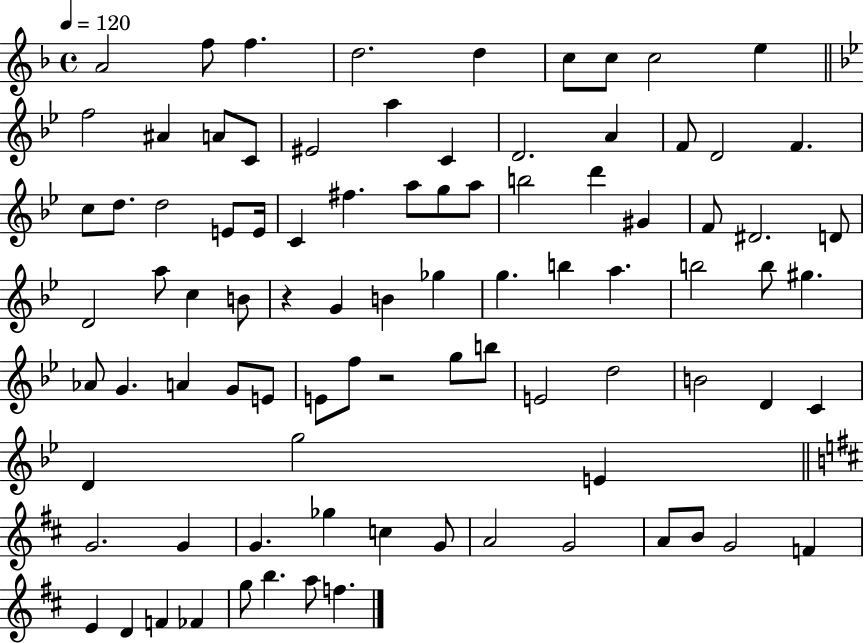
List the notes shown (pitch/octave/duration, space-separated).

A4/h F5/e F5/q. D5/h. D5/q C5/e C5/e C5/h E5/q F5/h A#4/q A4/e C4/e E#4/h A5/q C4/q D4/h. A4/q F4/e D4/h F4/q. C5/e D5/e. D5/h E4/e E4/s C4/q F#5/q. A5/e G5/e A5/e B5/h D6/q G#4/q F4/e D#4/h. D4/e D4/h A5/e C5/q B4/e R/q G4/q B4/q Gb5/q G5/q. B5/q A5/q. B5/h B5/e G#5/q. Ab4/e G4/q. A4/q G4/e E4/e E4/e F5/e R/h G5/e B5/e E4/h D5/h B4/h D4/q C4/q D4/q G5/h E4/q G4/h. G4/q G4/q. Gb5/q C5/q G4/e A4/h G4/h A4/e B4/e G4/h F4/q E4/q D4/q F4/q Fb4/q G5/e B5/q. A5/e F5/q.